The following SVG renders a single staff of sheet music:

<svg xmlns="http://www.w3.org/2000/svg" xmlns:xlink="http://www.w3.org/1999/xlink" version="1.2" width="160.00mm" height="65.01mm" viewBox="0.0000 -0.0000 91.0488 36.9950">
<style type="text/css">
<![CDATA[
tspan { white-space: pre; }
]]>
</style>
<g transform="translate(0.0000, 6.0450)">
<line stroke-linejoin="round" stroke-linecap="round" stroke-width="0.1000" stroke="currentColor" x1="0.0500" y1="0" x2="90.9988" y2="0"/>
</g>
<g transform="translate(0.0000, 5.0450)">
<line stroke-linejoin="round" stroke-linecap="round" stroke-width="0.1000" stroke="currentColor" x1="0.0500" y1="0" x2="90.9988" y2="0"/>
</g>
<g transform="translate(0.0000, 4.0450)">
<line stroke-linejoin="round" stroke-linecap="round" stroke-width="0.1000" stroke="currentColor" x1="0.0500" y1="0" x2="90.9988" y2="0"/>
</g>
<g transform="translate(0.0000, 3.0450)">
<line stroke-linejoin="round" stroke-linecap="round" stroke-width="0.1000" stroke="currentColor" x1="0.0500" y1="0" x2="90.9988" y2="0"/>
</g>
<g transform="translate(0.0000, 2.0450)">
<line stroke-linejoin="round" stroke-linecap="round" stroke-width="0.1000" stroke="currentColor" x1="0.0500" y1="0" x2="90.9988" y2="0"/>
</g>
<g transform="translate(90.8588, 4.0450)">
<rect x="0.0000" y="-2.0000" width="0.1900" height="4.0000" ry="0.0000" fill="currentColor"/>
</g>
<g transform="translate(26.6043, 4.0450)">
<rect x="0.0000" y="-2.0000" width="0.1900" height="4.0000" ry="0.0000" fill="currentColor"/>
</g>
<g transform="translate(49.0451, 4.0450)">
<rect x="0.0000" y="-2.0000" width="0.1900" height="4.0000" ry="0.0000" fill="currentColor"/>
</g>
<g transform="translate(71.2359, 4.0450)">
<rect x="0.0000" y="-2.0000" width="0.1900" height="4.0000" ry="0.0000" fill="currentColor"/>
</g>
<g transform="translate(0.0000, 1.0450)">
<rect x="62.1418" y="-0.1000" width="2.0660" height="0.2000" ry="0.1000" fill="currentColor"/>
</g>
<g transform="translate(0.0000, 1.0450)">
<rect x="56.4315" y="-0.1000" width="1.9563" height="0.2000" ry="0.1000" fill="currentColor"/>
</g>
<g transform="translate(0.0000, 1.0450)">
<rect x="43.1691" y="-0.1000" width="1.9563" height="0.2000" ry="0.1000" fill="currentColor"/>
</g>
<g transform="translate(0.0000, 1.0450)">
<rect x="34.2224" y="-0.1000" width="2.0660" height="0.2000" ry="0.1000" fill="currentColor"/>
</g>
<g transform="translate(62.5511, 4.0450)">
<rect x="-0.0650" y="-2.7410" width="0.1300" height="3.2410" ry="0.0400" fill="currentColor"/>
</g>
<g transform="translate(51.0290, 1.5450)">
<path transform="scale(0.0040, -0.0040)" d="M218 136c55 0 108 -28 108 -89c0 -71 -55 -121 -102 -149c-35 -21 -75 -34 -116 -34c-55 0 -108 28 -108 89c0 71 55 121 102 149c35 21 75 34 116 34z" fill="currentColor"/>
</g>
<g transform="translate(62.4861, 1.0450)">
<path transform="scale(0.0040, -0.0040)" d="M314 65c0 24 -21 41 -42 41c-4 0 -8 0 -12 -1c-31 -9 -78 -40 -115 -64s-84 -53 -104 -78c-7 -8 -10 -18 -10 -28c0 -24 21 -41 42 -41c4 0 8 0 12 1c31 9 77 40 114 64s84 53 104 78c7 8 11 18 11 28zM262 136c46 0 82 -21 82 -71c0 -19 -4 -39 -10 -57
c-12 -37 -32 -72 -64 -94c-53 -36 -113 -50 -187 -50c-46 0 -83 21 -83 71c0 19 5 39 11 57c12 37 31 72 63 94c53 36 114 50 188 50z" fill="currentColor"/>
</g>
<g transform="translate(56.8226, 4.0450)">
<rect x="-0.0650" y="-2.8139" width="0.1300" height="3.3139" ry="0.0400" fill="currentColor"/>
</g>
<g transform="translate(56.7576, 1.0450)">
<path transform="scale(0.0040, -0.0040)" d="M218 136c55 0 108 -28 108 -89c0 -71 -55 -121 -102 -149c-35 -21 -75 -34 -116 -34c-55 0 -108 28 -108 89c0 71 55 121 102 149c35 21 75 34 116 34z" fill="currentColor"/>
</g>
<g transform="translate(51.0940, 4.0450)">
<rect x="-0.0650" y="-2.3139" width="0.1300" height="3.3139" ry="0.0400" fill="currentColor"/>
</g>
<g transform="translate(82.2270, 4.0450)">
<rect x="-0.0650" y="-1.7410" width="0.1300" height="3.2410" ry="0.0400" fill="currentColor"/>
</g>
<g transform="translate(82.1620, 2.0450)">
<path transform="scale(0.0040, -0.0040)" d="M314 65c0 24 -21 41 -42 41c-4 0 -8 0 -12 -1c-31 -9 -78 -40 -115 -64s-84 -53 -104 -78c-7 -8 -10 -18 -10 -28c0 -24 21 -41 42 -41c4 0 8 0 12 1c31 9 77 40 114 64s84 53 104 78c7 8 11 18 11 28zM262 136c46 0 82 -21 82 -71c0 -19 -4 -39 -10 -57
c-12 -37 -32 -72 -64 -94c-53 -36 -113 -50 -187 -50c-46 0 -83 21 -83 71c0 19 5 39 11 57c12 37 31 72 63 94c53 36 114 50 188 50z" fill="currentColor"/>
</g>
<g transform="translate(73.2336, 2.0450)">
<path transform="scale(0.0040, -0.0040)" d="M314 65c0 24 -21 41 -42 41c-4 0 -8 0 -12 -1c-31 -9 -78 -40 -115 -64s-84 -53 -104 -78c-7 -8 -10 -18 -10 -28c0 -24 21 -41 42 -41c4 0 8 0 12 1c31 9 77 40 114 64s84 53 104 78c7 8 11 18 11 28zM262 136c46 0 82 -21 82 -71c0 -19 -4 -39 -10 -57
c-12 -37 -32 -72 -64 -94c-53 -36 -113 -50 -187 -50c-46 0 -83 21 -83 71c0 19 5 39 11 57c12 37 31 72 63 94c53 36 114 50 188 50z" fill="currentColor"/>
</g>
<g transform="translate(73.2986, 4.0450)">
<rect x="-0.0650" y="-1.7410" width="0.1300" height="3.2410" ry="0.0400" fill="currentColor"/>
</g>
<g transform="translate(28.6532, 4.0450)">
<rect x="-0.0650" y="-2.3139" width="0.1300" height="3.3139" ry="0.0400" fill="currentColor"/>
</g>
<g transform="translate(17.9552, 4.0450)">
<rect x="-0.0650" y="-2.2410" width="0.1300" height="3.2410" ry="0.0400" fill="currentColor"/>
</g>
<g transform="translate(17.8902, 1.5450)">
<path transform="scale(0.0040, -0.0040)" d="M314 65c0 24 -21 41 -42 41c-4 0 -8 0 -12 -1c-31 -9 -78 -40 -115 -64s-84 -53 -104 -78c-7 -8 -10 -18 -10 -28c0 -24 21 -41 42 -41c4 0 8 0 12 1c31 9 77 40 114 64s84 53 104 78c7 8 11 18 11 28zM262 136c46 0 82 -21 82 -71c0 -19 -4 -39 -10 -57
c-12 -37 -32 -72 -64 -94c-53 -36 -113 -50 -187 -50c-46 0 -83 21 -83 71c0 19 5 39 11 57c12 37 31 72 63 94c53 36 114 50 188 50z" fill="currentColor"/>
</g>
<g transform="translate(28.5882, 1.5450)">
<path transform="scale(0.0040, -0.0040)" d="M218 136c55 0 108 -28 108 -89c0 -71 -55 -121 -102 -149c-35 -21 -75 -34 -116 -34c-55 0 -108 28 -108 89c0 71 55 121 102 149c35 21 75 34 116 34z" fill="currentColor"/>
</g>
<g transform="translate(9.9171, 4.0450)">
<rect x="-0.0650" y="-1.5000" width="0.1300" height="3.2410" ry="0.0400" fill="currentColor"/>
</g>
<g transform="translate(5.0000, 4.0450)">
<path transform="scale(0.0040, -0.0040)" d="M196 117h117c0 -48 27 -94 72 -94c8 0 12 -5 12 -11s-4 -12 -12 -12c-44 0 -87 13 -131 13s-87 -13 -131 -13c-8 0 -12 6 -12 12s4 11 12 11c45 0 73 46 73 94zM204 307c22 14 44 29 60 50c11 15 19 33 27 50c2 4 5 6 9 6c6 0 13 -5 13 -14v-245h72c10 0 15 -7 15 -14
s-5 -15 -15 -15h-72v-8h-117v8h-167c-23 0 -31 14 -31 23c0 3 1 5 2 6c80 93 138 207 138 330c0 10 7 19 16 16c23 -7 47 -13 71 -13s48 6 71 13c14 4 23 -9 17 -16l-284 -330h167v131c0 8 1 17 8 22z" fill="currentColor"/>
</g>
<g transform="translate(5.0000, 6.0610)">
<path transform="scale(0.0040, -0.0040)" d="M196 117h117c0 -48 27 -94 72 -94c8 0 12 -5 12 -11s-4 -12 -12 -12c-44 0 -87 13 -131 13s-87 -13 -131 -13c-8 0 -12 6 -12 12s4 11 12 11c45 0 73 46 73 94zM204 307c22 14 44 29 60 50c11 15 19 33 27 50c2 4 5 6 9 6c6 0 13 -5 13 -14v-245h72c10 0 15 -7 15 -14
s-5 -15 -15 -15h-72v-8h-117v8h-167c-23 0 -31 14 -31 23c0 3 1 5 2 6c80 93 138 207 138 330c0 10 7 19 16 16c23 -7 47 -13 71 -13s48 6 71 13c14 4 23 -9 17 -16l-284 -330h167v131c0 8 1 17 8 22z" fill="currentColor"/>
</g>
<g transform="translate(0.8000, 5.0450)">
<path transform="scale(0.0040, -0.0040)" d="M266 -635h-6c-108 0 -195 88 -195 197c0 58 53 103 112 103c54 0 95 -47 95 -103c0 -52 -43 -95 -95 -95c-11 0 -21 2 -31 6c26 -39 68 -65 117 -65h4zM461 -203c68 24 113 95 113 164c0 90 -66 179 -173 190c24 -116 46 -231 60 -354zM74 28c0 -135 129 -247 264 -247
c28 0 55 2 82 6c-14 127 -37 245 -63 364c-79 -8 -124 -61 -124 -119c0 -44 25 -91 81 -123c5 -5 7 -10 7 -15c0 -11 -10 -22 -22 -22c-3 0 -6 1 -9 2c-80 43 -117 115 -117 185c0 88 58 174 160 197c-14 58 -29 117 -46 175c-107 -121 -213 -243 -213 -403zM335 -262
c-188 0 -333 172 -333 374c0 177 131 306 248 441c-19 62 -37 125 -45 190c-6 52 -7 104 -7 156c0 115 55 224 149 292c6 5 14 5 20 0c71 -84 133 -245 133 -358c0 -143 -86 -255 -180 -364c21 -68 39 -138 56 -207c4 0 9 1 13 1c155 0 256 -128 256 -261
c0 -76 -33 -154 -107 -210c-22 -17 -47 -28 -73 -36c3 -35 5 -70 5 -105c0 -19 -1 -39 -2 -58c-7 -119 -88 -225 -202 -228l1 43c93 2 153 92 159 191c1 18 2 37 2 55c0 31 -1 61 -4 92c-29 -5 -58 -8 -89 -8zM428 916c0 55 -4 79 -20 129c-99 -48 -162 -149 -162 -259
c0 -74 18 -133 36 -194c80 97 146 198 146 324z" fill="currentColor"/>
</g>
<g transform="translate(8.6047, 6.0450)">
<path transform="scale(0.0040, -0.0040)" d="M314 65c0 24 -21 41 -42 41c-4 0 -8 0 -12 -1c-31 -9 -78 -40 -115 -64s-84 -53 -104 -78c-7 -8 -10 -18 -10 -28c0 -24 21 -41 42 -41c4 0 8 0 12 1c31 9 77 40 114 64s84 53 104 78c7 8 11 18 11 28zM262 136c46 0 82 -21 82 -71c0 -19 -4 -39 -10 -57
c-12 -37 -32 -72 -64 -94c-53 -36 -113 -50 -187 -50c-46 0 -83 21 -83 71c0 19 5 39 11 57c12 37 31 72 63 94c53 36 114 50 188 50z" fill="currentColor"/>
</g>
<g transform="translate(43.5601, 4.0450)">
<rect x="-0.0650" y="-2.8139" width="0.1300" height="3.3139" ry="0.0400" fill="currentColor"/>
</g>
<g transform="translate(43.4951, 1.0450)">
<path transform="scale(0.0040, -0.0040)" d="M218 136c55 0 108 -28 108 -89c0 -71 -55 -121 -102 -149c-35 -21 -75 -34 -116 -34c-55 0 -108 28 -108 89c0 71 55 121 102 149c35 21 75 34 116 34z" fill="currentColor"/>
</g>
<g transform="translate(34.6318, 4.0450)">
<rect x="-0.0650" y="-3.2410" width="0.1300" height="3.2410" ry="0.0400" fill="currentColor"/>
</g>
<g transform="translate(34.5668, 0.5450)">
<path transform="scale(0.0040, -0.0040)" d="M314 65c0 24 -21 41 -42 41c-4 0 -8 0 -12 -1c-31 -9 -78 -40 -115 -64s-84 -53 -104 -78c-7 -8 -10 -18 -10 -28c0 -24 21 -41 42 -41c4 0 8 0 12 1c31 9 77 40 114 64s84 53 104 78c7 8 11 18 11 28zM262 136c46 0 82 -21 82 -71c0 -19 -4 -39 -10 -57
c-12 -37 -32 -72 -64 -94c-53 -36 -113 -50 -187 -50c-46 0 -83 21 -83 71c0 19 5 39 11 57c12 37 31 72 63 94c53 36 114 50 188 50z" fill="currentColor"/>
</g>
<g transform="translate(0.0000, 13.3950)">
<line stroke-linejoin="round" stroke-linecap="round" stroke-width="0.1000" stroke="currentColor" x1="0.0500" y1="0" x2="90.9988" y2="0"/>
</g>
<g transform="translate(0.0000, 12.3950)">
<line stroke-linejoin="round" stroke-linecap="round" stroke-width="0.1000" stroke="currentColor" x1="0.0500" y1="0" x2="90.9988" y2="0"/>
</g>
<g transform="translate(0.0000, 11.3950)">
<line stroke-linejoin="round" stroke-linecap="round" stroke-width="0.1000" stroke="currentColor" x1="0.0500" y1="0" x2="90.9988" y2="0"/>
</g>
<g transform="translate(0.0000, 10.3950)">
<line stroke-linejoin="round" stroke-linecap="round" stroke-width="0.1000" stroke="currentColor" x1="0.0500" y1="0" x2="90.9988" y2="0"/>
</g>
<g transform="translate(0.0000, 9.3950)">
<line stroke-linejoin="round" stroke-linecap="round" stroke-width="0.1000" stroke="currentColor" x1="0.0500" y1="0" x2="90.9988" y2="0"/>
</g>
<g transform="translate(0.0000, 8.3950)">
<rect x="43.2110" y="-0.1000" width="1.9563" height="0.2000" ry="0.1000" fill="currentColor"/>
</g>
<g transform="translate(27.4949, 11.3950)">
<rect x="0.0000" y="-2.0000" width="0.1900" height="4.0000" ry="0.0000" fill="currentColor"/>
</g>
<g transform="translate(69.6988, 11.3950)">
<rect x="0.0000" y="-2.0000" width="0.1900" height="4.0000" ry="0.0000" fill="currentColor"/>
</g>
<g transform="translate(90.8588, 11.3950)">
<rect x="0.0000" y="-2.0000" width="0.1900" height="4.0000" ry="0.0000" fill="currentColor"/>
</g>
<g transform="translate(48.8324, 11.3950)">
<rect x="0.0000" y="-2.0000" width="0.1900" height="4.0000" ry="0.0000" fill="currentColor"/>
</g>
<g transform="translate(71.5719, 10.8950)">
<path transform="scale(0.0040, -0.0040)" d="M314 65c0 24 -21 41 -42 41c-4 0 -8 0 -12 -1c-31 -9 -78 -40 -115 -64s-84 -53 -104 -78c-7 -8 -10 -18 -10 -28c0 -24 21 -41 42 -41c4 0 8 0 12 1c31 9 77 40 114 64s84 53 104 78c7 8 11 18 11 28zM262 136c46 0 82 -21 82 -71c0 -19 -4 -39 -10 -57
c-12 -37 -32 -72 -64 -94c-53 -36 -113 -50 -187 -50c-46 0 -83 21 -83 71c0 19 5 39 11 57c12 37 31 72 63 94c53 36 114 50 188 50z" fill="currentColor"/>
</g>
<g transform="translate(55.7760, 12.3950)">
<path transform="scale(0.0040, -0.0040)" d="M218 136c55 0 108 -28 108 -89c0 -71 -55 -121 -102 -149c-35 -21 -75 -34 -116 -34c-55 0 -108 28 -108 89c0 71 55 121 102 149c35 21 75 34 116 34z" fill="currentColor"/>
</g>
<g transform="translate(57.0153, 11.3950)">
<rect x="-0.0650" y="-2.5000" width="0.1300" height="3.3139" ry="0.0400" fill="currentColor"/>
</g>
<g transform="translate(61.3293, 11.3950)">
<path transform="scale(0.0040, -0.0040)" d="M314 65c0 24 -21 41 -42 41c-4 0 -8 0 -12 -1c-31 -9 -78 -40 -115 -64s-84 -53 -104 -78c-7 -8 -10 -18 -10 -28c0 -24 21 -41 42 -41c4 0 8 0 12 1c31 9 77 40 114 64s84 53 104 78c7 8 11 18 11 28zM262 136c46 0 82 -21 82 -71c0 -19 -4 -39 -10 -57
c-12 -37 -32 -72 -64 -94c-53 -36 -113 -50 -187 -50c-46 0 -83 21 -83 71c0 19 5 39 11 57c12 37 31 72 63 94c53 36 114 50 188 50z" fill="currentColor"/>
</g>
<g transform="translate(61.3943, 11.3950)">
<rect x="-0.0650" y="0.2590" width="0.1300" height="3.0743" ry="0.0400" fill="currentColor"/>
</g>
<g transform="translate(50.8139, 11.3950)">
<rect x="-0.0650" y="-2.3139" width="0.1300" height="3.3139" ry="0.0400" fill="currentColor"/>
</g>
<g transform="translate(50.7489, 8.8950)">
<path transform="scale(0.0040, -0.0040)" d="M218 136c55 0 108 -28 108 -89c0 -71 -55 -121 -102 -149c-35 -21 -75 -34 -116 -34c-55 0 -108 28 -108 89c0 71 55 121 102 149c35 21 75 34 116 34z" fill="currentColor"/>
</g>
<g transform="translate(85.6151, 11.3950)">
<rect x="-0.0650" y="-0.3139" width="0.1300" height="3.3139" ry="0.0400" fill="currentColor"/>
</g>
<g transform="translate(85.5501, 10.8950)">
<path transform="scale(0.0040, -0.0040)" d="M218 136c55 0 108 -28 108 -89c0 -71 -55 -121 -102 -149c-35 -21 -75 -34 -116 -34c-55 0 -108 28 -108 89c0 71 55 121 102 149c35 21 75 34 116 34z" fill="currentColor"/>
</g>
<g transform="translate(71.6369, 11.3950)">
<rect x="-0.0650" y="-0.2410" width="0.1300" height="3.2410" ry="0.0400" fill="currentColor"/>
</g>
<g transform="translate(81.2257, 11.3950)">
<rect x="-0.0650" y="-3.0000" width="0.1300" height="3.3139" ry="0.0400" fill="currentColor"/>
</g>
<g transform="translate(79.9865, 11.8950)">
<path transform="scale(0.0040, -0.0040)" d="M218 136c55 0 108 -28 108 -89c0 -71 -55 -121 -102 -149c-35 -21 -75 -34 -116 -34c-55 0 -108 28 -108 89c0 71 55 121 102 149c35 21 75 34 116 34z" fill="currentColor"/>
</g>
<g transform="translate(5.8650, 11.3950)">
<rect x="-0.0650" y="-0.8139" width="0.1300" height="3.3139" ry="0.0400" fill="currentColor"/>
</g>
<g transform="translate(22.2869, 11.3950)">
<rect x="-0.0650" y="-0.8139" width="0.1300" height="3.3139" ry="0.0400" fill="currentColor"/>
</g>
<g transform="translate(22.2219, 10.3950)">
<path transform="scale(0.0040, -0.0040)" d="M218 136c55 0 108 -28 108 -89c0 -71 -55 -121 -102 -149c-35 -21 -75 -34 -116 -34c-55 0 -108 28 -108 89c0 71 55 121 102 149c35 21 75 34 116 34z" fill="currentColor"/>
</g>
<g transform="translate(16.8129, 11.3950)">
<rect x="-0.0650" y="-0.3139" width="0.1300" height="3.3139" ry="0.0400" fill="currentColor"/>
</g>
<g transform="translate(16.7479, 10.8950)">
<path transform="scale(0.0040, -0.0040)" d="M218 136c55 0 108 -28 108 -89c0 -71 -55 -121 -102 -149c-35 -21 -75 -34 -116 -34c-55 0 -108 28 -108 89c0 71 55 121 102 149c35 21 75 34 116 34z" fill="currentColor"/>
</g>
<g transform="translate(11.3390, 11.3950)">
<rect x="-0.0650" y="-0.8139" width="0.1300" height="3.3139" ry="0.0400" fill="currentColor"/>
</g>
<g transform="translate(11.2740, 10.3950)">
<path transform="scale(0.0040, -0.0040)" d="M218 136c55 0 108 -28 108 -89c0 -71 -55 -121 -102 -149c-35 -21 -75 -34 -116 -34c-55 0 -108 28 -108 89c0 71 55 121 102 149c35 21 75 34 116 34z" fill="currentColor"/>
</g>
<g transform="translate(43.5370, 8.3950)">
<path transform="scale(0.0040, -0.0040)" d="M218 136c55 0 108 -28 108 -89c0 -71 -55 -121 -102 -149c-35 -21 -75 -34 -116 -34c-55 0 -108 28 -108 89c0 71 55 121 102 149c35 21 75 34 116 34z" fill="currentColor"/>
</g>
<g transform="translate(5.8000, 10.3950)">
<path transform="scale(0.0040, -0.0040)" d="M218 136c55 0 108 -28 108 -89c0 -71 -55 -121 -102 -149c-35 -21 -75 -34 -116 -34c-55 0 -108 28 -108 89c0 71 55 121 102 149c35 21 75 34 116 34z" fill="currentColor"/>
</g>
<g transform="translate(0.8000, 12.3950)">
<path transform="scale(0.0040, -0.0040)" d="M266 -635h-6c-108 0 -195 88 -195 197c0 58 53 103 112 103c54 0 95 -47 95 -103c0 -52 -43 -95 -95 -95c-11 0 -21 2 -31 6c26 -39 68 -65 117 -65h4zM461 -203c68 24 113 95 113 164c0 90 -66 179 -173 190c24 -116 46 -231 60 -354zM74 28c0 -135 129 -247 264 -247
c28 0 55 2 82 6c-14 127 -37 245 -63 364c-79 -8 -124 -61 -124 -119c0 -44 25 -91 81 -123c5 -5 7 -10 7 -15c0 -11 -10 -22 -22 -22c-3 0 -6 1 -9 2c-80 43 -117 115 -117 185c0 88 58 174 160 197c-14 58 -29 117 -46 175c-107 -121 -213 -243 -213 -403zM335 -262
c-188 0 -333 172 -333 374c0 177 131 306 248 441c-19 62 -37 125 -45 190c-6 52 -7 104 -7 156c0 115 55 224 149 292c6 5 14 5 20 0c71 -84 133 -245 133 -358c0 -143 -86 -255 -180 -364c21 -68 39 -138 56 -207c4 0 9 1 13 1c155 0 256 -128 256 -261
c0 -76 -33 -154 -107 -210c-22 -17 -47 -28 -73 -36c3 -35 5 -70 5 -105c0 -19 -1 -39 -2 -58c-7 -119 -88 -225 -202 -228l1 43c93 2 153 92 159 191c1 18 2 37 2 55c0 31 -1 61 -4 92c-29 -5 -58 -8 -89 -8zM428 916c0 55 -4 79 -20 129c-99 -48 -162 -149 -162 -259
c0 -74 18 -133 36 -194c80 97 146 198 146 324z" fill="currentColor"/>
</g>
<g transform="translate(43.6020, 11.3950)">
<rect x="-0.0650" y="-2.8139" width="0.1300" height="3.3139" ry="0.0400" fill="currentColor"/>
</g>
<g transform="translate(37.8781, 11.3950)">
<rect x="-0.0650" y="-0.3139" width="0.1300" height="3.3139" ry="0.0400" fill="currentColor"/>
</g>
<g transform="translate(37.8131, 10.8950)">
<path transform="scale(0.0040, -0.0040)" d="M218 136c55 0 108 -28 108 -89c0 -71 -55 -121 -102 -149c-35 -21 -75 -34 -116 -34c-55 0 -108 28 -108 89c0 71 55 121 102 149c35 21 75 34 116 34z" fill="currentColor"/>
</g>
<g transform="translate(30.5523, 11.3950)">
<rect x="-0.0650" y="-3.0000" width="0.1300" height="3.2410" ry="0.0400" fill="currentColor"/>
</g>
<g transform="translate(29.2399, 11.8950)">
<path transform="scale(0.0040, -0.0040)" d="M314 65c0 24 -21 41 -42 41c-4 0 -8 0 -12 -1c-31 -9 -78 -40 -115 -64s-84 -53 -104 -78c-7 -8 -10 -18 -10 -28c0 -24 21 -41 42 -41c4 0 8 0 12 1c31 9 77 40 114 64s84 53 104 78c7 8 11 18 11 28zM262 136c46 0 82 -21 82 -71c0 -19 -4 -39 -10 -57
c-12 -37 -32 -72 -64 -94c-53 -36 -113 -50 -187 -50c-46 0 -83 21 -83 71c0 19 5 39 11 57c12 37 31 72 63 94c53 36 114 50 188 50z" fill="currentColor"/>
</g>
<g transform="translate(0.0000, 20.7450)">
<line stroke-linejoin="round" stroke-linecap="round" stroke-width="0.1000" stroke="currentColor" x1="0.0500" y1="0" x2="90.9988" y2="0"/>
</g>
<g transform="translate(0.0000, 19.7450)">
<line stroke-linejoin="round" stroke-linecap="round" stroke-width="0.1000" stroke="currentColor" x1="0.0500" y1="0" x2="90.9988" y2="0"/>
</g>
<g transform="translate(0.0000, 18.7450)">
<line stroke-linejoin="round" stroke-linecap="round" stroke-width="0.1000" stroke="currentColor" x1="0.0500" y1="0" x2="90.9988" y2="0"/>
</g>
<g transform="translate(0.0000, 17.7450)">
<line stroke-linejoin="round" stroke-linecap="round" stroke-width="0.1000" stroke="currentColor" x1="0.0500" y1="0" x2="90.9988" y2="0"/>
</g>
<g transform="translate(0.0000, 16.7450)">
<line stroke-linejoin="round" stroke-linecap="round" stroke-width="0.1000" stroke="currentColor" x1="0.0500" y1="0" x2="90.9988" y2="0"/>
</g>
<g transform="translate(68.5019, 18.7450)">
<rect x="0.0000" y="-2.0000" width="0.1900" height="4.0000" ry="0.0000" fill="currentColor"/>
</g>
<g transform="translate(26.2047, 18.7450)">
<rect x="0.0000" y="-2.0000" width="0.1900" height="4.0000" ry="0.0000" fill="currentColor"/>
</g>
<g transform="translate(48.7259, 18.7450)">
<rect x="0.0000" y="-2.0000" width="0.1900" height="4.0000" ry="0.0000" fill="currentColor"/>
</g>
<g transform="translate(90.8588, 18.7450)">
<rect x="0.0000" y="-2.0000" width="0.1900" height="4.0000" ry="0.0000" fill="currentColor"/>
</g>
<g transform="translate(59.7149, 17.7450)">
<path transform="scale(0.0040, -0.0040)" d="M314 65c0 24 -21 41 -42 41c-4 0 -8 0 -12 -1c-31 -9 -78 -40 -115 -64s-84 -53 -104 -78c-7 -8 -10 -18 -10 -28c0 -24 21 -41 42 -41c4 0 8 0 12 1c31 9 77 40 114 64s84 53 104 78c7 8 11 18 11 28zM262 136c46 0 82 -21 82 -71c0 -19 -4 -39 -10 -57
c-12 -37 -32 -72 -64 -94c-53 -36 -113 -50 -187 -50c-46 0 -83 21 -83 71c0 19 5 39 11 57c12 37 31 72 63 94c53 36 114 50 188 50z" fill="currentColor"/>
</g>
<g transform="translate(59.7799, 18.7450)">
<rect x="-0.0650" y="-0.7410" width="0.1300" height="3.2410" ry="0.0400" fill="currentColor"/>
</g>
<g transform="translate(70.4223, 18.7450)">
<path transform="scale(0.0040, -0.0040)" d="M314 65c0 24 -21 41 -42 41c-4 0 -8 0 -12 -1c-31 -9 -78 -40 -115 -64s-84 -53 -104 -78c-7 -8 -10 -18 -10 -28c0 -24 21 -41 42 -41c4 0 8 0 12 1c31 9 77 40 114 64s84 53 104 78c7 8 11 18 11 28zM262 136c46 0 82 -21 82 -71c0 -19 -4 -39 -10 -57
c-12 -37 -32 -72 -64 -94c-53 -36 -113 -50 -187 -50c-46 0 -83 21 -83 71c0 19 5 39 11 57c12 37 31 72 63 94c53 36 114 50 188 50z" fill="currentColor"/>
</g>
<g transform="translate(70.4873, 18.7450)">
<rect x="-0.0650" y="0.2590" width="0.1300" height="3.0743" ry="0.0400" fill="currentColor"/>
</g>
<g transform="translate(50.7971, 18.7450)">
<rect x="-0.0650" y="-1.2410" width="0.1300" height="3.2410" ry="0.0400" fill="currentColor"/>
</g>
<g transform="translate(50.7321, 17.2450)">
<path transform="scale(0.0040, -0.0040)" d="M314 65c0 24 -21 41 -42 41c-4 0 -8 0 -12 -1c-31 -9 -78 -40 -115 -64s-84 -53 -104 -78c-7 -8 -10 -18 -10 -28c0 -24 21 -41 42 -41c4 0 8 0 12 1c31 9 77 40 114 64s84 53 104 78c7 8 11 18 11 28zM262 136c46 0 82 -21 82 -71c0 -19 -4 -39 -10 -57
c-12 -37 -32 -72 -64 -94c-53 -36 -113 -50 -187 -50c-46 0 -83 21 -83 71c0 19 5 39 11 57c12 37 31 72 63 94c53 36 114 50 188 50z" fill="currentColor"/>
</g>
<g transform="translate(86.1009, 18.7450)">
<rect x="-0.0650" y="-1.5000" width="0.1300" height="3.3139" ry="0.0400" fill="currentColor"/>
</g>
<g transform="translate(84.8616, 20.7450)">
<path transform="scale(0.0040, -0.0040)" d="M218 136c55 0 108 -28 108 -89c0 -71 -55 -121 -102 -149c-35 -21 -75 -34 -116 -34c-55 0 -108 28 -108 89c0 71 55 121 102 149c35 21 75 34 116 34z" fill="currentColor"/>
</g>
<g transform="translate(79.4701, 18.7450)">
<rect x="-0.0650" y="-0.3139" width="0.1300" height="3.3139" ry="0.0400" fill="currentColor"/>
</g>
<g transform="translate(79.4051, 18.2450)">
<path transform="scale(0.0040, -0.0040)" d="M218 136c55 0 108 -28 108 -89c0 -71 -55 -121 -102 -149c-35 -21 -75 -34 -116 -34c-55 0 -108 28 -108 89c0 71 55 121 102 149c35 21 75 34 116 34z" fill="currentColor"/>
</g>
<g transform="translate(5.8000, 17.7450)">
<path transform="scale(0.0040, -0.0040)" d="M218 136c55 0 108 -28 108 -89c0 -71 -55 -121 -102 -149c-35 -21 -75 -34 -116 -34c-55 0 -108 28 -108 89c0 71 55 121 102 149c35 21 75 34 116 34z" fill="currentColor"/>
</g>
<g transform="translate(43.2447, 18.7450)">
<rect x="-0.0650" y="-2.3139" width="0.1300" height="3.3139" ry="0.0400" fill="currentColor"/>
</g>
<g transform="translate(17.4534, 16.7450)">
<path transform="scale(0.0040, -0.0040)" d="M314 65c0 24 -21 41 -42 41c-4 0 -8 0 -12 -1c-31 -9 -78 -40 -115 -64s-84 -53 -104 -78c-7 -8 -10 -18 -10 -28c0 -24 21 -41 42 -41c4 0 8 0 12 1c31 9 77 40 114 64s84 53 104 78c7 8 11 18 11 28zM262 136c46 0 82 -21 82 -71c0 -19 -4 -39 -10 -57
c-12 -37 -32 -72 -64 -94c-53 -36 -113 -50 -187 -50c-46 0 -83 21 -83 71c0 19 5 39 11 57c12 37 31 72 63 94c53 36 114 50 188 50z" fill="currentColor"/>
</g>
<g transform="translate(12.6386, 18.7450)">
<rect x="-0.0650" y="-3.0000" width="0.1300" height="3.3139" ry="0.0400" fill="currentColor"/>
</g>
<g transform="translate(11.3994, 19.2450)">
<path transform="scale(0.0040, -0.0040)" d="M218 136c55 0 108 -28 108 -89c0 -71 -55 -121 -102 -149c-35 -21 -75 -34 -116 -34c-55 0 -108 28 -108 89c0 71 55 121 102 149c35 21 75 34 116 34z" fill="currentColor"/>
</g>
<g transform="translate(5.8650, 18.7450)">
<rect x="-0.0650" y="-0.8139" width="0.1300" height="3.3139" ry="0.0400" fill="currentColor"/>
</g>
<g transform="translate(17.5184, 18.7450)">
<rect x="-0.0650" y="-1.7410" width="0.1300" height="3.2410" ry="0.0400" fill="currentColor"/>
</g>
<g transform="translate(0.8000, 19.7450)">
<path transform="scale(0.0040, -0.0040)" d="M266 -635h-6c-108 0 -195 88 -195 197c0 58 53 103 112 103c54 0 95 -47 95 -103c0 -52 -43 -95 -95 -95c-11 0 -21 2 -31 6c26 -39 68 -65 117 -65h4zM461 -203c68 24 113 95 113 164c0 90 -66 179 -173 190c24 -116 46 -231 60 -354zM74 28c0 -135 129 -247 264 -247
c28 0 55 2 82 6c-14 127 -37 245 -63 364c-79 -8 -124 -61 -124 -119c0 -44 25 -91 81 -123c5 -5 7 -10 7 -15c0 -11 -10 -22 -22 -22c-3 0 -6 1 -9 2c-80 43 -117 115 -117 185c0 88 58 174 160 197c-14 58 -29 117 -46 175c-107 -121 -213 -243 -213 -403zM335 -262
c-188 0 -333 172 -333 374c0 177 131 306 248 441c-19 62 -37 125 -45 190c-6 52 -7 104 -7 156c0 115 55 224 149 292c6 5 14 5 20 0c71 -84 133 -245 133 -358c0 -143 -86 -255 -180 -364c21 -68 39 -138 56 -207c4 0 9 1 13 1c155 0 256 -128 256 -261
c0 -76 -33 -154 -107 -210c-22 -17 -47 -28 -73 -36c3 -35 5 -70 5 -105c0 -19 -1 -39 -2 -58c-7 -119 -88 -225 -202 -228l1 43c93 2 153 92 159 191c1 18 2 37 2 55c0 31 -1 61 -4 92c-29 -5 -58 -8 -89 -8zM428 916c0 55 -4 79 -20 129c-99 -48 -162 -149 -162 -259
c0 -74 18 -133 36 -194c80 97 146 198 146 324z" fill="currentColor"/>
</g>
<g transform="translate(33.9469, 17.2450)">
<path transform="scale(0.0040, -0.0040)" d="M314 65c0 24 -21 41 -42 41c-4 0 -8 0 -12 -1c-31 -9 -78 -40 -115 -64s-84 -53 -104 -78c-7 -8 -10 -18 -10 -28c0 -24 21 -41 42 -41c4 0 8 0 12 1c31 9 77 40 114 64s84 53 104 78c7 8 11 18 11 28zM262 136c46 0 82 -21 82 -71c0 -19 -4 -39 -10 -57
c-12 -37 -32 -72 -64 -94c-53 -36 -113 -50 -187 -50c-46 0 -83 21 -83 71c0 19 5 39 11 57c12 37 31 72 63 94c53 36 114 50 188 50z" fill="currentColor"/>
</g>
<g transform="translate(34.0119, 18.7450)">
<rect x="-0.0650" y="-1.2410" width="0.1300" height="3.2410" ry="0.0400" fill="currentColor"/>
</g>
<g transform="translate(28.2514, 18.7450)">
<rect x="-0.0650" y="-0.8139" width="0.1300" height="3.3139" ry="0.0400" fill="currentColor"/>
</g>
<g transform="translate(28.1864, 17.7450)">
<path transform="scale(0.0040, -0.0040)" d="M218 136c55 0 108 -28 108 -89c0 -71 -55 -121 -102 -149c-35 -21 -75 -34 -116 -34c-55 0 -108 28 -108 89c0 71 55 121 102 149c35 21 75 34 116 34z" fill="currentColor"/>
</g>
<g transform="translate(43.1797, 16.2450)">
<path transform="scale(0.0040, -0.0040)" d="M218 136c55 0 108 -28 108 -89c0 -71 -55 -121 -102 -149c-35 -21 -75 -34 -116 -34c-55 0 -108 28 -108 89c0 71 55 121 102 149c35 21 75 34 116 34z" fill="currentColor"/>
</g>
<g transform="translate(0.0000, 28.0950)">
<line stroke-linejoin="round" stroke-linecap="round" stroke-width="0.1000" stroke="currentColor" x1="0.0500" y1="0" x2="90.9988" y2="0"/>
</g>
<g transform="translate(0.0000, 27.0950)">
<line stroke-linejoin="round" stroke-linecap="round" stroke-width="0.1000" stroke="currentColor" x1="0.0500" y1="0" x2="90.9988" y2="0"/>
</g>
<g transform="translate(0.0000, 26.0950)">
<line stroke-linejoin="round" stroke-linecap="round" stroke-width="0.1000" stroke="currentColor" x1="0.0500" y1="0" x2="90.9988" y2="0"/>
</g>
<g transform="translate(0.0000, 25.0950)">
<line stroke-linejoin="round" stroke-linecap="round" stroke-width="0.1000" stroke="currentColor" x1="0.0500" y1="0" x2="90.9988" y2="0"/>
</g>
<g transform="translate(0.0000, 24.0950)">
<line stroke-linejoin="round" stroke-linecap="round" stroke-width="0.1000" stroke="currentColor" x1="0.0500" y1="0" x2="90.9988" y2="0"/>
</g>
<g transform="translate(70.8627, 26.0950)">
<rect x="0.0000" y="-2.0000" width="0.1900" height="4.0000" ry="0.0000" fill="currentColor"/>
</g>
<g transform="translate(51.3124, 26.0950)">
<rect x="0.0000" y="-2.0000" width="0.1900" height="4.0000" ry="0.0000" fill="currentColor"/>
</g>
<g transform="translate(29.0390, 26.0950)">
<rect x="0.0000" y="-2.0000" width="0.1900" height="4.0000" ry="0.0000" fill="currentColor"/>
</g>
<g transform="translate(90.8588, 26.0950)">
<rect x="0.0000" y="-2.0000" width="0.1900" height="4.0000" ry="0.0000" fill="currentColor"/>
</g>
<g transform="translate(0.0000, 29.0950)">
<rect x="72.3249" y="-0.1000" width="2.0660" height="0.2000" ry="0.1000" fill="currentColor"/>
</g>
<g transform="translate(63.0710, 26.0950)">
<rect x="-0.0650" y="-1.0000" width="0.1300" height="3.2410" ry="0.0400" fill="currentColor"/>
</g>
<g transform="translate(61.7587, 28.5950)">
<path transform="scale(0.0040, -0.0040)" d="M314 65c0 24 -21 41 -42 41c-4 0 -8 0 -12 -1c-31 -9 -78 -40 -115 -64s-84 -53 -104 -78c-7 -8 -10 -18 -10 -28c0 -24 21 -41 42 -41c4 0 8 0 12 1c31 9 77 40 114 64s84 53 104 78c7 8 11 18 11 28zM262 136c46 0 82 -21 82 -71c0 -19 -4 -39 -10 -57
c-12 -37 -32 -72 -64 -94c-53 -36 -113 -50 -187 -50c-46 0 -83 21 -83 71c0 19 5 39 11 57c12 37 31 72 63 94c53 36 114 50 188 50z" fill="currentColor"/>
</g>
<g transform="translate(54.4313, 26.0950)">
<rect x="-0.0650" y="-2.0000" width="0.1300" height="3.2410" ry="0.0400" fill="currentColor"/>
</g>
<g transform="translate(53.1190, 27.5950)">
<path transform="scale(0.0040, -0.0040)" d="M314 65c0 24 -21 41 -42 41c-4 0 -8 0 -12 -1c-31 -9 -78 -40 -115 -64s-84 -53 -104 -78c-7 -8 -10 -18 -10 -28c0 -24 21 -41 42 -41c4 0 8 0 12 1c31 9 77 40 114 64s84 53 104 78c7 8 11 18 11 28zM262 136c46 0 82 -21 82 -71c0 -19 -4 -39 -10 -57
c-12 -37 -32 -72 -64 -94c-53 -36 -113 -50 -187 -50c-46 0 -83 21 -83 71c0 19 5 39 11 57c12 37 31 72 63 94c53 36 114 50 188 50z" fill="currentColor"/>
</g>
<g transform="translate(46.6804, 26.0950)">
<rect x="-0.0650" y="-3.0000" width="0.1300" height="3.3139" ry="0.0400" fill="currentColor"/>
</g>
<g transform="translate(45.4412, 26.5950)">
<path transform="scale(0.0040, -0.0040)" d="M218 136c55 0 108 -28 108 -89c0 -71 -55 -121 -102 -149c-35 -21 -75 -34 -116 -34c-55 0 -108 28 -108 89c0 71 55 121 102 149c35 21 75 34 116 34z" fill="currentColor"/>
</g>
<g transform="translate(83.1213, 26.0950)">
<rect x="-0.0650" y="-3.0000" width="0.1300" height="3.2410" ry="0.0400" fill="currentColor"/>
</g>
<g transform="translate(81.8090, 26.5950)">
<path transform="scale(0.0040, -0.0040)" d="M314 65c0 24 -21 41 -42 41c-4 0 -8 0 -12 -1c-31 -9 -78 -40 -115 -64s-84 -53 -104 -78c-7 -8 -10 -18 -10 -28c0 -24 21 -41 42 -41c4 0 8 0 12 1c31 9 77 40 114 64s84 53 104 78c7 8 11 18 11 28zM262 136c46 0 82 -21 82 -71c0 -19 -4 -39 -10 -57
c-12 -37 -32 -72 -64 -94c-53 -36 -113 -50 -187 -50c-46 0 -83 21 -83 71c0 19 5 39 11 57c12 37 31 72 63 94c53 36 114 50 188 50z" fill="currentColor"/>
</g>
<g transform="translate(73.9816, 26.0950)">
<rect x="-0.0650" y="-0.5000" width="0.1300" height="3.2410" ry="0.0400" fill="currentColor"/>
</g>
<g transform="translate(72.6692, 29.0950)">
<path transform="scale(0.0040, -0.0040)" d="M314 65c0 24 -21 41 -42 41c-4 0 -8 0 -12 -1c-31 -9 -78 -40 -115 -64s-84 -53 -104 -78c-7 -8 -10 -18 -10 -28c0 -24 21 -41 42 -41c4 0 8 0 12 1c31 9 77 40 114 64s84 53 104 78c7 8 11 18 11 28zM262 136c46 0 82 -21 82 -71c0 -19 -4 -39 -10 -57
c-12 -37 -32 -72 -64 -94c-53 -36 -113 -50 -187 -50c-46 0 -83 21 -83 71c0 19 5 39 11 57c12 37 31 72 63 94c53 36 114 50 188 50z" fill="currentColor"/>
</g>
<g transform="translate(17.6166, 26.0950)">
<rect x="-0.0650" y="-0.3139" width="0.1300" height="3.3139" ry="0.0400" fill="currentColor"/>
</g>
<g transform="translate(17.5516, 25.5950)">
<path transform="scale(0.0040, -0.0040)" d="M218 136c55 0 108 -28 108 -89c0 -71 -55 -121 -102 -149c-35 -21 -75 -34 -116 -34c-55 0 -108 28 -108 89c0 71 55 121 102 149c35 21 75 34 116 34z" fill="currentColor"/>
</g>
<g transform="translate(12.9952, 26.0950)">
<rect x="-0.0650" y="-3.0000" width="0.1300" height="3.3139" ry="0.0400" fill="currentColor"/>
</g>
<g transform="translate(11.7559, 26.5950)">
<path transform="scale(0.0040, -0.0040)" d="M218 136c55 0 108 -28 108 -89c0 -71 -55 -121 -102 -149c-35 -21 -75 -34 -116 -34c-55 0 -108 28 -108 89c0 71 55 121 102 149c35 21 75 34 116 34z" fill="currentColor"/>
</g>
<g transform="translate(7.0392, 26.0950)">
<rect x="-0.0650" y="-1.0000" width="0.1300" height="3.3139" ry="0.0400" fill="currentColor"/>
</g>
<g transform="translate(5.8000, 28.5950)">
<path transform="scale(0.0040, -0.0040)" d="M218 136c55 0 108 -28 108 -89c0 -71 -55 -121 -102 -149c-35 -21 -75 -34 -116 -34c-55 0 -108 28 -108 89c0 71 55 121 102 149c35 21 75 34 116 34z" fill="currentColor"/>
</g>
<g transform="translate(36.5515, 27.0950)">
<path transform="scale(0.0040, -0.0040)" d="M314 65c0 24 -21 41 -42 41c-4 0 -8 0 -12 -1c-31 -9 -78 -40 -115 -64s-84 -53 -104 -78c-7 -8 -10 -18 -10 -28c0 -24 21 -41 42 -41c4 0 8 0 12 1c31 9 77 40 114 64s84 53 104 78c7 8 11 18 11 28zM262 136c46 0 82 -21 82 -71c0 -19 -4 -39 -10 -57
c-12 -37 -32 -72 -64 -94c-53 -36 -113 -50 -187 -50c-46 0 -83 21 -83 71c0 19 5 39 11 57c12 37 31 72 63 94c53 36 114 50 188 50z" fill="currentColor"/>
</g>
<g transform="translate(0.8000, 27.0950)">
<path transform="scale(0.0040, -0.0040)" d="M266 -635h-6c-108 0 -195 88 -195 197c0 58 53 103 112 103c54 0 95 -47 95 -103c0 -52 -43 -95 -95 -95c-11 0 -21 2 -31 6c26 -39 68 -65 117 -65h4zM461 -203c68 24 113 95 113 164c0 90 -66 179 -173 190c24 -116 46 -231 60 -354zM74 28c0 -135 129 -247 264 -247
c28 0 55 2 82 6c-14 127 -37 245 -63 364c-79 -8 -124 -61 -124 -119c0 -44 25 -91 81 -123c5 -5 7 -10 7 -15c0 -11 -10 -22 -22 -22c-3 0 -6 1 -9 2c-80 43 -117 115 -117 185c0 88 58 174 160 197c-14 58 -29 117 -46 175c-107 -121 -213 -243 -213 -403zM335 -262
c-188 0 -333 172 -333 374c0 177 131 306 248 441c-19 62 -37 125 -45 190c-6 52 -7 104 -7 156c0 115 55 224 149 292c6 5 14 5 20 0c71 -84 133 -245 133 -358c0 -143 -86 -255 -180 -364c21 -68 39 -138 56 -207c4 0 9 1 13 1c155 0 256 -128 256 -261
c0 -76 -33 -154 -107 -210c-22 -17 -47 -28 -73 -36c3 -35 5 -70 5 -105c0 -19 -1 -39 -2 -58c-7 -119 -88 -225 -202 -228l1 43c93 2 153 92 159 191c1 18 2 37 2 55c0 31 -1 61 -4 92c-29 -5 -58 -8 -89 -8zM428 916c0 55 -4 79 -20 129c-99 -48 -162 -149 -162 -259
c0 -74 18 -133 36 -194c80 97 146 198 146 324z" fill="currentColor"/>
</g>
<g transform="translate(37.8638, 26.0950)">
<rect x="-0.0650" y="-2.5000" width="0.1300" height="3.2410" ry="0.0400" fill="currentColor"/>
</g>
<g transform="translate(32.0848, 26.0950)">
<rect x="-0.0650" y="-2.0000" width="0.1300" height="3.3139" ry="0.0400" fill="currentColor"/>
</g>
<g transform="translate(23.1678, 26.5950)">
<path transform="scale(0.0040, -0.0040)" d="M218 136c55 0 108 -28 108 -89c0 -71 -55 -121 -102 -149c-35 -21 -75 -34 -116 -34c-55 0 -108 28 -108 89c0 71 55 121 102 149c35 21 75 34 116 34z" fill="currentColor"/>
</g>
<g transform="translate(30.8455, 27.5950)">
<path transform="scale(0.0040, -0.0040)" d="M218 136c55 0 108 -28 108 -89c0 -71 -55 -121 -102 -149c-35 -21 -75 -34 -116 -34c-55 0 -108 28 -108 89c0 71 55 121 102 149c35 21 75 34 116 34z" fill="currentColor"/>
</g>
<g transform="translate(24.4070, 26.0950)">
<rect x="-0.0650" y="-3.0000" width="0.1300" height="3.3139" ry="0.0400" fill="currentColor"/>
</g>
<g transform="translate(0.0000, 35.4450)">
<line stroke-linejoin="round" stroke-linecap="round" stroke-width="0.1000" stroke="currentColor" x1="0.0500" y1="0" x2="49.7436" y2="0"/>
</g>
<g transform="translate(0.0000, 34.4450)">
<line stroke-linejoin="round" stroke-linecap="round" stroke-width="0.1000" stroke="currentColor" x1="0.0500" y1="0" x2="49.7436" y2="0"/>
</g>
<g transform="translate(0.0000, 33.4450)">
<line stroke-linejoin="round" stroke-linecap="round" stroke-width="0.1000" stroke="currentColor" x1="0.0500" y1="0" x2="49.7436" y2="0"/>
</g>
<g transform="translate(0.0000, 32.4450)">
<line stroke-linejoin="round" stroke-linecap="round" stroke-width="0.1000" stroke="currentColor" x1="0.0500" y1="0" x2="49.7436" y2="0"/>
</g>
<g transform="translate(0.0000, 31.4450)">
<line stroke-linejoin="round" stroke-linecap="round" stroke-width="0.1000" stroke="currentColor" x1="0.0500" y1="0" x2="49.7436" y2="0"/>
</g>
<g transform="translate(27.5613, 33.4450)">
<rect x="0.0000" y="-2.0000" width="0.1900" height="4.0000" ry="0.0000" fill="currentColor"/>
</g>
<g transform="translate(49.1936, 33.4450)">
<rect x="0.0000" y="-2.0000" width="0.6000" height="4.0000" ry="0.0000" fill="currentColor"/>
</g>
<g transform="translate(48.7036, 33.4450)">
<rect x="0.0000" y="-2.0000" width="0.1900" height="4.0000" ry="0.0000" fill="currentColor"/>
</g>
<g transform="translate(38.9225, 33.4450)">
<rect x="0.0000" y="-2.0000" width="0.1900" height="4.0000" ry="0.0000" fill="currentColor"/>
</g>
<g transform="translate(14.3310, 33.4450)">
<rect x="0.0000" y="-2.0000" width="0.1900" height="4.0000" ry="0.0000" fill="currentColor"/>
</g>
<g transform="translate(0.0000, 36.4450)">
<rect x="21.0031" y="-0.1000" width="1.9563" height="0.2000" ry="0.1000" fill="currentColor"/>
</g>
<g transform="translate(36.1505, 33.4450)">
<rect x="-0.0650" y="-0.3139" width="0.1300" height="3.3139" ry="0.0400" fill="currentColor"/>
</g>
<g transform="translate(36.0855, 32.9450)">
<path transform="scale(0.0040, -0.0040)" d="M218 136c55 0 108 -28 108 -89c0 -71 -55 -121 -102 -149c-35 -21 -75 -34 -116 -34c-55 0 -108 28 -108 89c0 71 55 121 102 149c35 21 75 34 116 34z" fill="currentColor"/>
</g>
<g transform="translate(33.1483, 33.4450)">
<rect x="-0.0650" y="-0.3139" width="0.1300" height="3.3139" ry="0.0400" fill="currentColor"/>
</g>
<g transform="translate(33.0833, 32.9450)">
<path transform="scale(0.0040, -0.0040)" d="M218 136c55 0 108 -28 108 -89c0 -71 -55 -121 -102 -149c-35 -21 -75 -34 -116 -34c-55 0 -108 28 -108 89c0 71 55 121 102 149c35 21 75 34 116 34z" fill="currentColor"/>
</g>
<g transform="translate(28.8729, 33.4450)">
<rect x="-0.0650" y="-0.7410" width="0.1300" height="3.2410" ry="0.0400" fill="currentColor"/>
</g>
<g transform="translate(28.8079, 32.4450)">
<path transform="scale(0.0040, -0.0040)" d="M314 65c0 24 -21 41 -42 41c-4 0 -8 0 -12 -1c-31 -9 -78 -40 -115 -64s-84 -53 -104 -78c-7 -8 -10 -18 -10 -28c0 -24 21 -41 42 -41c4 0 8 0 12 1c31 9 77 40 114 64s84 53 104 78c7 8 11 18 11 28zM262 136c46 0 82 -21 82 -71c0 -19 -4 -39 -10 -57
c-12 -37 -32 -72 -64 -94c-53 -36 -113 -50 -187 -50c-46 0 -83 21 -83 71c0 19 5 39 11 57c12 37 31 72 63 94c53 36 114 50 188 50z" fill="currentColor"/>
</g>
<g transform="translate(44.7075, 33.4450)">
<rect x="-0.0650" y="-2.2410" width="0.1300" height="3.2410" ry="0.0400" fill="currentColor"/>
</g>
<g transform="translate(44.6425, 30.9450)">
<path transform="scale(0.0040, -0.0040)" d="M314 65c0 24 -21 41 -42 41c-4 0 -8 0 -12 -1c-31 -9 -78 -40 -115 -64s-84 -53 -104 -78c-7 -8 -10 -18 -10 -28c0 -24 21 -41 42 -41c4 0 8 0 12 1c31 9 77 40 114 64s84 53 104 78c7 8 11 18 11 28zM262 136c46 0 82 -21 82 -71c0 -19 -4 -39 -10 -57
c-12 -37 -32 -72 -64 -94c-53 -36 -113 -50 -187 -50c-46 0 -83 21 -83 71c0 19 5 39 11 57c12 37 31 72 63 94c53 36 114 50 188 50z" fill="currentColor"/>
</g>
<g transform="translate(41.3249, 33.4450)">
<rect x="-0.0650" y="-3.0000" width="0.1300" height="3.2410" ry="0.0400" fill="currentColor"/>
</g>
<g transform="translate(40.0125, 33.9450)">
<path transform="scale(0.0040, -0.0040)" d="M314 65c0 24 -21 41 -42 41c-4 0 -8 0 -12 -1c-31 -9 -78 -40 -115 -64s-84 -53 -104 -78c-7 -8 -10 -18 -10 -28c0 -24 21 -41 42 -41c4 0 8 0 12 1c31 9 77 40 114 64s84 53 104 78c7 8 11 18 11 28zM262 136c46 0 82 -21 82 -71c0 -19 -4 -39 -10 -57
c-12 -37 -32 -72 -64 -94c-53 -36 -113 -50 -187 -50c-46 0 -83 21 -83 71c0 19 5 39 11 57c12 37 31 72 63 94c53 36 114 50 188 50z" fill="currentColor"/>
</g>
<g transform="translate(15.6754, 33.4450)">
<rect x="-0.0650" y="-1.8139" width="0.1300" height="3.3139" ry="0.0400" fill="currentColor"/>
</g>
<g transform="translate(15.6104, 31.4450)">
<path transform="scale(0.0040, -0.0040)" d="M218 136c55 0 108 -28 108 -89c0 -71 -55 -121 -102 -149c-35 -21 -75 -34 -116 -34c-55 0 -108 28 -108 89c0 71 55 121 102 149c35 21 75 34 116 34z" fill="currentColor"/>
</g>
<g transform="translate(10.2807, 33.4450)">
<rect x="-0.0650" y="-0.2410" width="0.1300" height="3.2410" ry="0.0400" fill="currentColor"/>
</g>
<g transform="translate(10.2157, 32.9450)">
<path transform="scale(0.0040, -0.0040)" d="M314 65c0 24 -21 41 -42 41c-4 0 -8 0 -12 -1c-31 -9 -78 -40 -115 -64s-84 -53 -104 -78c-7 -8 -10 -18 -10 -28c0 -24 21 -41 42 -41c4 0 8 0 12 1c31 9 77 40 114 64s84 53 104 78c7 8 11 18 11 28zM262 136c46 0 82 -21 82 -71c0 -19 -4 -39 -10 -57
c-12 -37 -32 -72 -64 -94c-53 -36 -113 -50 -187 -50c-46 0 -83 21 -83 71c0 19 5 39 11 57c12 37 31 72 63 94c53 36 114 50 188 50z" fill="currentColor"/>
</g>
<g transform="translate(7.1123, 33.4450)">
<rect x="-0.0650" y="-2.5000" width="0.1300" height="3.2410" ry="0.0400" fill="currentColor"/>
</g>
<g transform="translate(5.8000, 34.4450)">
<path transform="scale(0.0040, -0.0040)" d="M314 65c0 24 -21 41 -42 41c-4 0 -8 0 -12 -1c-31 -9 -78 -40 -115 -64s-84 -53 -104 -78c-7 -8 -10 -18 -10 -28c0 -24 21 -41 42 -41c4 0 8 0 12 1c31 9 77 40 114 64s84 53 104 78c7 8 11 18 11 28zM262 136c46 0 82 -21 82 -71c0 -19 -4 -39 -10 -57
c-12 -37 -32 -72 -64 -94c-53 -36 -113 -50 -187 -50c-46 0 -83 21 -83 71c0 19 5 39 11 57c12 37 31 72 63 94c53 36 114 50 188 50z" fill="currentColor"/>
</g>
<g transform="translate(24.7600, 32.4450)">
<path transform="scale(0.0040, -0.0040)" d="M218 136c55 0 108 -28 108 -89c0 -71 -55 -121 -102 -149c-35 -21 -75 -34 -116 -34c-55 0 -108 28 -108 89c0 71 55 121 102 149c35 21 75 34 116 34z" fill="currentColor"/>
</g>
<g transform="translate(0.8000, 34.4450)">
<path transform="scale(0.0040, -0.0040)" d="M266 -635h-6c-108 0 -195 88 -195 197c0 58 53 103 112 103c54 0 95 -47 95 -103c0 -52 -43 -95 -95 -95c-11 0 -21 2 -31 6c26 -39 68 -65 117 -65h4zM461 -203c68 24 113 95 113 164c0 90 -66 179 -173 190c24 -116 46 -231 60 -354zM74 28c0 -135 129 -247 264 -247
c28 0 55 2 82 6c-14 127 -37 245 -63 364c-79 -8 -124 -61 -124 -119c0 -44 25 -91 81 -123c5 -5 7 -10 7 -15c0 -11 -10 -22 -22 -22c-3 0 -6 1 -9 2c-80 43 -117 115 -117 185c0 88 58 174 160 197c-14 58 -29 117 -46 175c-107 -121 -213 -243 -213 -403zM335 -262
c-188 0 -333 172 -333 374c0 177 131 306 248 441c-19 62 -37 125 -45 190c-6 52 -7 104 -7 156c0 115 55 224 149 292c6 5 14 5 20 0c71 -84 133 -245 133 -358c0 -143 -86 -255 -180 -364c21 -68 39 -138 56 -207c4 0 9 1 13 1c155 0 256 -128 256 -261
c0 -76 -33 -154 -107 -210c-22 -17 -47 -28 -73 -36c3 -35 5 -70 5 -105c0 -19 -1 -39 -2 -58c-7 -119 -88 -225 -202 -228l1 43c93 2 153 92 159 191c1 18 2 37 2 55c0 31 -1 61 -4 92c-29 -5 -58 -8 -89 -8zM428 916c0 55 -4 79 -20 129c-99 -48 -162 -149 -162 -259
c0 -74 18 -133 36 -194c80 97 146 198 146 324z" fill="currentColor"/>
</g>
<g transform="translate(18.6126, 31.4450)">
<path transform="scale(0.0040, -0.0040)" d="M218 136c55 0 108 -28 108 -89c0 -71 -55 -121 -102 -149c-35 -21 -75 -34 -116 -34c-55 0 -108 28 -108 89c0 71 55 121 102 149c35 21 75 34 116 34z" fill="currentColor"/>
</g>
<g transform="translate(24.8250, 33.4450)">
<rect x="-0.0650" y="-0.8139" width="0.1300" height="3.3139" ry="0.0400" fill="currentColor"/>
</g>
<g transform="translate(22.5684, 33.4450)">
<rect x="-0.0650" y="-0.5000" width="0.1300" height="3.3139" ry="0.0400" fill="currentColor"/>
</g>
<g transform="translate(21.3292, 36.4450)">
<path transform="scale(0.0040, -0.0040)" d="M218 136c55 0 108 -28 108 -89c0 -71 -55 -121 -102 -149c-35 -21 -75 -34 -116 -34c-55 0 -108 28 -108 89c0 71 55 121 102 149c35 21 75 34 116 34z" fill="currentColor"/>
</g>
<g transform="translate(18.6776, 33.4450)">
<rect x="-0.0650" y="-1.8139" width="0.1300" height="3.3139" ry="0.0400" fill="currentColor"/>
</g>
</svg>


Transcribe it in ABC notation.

X:1
T:
M:4/4
L:1/8
K:C
E4 g4 | g2 b4 a2 | g2 a2 a4 | f4 f4 |
d2 d2 c2 d2 | A4 c2 a2 | g2 G2 B4 | c4 A2 c2 |
d2 A2 f4 | d2 e4 g2 | e4 d4 | B4 c2 E2 |
D2 A2 c2 A2 | F2 G4 A2 | F4 D4 | C4 A4 |
G4 c4 | f2 f2 C2 d2 | d4 c2 c2 | A4 g4 |]